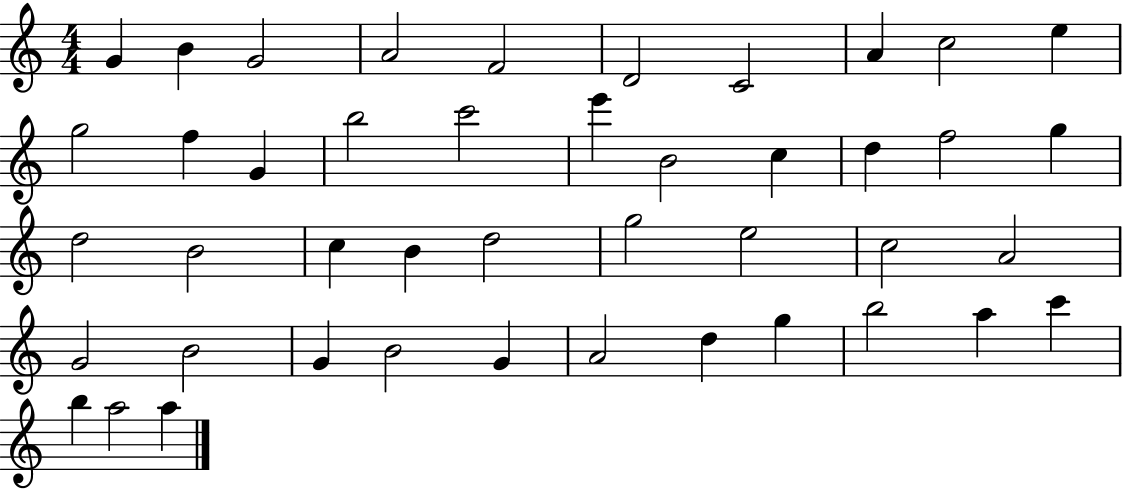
X:1
T:
M:4/4
L:1/8
K:C
G2 B2 G4 | A4 F4 | D4 C4 | A2 c4 e2 |
g4 f2 G2 | b4 c'4 | e'2 B4 c2 | d2 f4 g2 |
d4 B4 | c2 B2 d4 | g4 e4 | c4 A4 |
G4 B4 | G2 B4 G2 | A4 d2 g2 | b4 a2 c'2 |
b2 a4 a2 |]